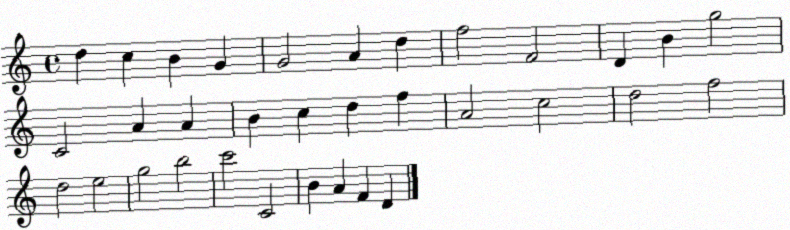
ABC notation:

X:1
T:
M:C
L:1/8
K:C
d2 c2 B2 G2 | G4 A2 d2 | f4 F4 | D2 B2 g4 |
C4 A2 A2 | B2 c2 d2 f2 | A4 c4 | d4 f4 |
d4 e4 | g4 b4 | c'4 C4 | B2 A2 F2 D2 |]